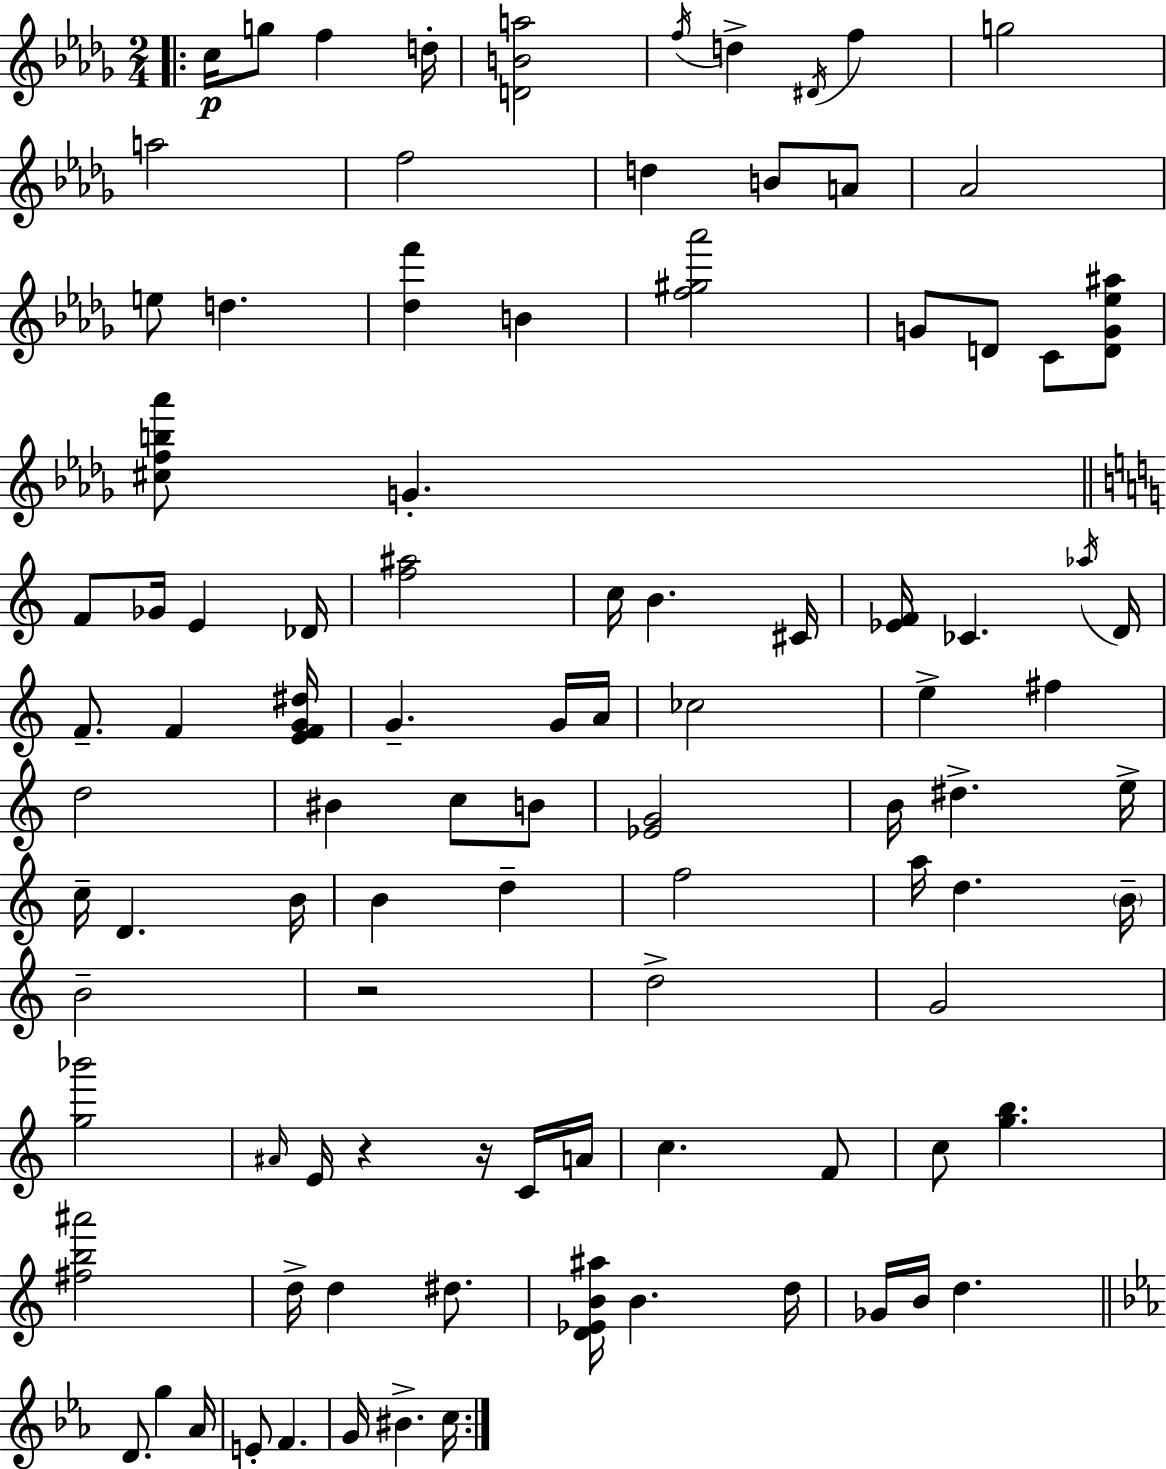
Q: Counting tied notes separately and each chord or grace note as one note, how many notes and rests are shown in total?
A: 98